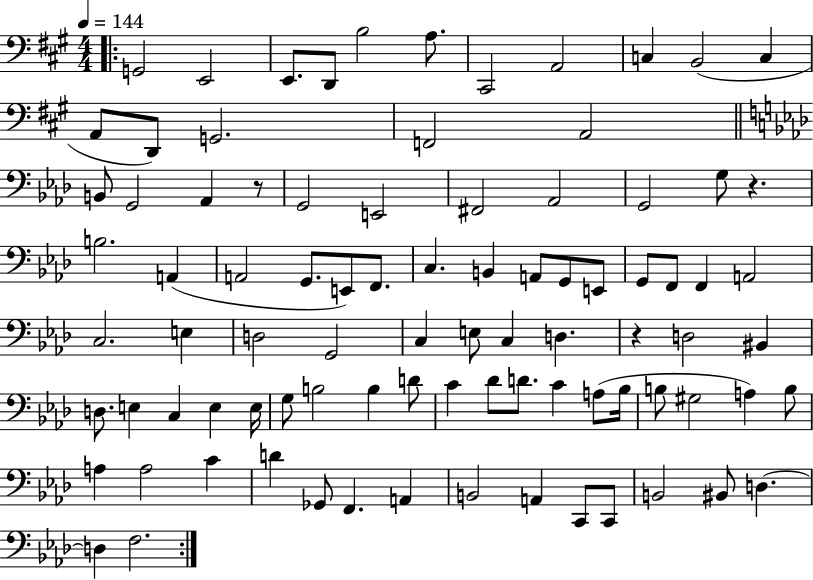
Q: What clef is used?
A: bass